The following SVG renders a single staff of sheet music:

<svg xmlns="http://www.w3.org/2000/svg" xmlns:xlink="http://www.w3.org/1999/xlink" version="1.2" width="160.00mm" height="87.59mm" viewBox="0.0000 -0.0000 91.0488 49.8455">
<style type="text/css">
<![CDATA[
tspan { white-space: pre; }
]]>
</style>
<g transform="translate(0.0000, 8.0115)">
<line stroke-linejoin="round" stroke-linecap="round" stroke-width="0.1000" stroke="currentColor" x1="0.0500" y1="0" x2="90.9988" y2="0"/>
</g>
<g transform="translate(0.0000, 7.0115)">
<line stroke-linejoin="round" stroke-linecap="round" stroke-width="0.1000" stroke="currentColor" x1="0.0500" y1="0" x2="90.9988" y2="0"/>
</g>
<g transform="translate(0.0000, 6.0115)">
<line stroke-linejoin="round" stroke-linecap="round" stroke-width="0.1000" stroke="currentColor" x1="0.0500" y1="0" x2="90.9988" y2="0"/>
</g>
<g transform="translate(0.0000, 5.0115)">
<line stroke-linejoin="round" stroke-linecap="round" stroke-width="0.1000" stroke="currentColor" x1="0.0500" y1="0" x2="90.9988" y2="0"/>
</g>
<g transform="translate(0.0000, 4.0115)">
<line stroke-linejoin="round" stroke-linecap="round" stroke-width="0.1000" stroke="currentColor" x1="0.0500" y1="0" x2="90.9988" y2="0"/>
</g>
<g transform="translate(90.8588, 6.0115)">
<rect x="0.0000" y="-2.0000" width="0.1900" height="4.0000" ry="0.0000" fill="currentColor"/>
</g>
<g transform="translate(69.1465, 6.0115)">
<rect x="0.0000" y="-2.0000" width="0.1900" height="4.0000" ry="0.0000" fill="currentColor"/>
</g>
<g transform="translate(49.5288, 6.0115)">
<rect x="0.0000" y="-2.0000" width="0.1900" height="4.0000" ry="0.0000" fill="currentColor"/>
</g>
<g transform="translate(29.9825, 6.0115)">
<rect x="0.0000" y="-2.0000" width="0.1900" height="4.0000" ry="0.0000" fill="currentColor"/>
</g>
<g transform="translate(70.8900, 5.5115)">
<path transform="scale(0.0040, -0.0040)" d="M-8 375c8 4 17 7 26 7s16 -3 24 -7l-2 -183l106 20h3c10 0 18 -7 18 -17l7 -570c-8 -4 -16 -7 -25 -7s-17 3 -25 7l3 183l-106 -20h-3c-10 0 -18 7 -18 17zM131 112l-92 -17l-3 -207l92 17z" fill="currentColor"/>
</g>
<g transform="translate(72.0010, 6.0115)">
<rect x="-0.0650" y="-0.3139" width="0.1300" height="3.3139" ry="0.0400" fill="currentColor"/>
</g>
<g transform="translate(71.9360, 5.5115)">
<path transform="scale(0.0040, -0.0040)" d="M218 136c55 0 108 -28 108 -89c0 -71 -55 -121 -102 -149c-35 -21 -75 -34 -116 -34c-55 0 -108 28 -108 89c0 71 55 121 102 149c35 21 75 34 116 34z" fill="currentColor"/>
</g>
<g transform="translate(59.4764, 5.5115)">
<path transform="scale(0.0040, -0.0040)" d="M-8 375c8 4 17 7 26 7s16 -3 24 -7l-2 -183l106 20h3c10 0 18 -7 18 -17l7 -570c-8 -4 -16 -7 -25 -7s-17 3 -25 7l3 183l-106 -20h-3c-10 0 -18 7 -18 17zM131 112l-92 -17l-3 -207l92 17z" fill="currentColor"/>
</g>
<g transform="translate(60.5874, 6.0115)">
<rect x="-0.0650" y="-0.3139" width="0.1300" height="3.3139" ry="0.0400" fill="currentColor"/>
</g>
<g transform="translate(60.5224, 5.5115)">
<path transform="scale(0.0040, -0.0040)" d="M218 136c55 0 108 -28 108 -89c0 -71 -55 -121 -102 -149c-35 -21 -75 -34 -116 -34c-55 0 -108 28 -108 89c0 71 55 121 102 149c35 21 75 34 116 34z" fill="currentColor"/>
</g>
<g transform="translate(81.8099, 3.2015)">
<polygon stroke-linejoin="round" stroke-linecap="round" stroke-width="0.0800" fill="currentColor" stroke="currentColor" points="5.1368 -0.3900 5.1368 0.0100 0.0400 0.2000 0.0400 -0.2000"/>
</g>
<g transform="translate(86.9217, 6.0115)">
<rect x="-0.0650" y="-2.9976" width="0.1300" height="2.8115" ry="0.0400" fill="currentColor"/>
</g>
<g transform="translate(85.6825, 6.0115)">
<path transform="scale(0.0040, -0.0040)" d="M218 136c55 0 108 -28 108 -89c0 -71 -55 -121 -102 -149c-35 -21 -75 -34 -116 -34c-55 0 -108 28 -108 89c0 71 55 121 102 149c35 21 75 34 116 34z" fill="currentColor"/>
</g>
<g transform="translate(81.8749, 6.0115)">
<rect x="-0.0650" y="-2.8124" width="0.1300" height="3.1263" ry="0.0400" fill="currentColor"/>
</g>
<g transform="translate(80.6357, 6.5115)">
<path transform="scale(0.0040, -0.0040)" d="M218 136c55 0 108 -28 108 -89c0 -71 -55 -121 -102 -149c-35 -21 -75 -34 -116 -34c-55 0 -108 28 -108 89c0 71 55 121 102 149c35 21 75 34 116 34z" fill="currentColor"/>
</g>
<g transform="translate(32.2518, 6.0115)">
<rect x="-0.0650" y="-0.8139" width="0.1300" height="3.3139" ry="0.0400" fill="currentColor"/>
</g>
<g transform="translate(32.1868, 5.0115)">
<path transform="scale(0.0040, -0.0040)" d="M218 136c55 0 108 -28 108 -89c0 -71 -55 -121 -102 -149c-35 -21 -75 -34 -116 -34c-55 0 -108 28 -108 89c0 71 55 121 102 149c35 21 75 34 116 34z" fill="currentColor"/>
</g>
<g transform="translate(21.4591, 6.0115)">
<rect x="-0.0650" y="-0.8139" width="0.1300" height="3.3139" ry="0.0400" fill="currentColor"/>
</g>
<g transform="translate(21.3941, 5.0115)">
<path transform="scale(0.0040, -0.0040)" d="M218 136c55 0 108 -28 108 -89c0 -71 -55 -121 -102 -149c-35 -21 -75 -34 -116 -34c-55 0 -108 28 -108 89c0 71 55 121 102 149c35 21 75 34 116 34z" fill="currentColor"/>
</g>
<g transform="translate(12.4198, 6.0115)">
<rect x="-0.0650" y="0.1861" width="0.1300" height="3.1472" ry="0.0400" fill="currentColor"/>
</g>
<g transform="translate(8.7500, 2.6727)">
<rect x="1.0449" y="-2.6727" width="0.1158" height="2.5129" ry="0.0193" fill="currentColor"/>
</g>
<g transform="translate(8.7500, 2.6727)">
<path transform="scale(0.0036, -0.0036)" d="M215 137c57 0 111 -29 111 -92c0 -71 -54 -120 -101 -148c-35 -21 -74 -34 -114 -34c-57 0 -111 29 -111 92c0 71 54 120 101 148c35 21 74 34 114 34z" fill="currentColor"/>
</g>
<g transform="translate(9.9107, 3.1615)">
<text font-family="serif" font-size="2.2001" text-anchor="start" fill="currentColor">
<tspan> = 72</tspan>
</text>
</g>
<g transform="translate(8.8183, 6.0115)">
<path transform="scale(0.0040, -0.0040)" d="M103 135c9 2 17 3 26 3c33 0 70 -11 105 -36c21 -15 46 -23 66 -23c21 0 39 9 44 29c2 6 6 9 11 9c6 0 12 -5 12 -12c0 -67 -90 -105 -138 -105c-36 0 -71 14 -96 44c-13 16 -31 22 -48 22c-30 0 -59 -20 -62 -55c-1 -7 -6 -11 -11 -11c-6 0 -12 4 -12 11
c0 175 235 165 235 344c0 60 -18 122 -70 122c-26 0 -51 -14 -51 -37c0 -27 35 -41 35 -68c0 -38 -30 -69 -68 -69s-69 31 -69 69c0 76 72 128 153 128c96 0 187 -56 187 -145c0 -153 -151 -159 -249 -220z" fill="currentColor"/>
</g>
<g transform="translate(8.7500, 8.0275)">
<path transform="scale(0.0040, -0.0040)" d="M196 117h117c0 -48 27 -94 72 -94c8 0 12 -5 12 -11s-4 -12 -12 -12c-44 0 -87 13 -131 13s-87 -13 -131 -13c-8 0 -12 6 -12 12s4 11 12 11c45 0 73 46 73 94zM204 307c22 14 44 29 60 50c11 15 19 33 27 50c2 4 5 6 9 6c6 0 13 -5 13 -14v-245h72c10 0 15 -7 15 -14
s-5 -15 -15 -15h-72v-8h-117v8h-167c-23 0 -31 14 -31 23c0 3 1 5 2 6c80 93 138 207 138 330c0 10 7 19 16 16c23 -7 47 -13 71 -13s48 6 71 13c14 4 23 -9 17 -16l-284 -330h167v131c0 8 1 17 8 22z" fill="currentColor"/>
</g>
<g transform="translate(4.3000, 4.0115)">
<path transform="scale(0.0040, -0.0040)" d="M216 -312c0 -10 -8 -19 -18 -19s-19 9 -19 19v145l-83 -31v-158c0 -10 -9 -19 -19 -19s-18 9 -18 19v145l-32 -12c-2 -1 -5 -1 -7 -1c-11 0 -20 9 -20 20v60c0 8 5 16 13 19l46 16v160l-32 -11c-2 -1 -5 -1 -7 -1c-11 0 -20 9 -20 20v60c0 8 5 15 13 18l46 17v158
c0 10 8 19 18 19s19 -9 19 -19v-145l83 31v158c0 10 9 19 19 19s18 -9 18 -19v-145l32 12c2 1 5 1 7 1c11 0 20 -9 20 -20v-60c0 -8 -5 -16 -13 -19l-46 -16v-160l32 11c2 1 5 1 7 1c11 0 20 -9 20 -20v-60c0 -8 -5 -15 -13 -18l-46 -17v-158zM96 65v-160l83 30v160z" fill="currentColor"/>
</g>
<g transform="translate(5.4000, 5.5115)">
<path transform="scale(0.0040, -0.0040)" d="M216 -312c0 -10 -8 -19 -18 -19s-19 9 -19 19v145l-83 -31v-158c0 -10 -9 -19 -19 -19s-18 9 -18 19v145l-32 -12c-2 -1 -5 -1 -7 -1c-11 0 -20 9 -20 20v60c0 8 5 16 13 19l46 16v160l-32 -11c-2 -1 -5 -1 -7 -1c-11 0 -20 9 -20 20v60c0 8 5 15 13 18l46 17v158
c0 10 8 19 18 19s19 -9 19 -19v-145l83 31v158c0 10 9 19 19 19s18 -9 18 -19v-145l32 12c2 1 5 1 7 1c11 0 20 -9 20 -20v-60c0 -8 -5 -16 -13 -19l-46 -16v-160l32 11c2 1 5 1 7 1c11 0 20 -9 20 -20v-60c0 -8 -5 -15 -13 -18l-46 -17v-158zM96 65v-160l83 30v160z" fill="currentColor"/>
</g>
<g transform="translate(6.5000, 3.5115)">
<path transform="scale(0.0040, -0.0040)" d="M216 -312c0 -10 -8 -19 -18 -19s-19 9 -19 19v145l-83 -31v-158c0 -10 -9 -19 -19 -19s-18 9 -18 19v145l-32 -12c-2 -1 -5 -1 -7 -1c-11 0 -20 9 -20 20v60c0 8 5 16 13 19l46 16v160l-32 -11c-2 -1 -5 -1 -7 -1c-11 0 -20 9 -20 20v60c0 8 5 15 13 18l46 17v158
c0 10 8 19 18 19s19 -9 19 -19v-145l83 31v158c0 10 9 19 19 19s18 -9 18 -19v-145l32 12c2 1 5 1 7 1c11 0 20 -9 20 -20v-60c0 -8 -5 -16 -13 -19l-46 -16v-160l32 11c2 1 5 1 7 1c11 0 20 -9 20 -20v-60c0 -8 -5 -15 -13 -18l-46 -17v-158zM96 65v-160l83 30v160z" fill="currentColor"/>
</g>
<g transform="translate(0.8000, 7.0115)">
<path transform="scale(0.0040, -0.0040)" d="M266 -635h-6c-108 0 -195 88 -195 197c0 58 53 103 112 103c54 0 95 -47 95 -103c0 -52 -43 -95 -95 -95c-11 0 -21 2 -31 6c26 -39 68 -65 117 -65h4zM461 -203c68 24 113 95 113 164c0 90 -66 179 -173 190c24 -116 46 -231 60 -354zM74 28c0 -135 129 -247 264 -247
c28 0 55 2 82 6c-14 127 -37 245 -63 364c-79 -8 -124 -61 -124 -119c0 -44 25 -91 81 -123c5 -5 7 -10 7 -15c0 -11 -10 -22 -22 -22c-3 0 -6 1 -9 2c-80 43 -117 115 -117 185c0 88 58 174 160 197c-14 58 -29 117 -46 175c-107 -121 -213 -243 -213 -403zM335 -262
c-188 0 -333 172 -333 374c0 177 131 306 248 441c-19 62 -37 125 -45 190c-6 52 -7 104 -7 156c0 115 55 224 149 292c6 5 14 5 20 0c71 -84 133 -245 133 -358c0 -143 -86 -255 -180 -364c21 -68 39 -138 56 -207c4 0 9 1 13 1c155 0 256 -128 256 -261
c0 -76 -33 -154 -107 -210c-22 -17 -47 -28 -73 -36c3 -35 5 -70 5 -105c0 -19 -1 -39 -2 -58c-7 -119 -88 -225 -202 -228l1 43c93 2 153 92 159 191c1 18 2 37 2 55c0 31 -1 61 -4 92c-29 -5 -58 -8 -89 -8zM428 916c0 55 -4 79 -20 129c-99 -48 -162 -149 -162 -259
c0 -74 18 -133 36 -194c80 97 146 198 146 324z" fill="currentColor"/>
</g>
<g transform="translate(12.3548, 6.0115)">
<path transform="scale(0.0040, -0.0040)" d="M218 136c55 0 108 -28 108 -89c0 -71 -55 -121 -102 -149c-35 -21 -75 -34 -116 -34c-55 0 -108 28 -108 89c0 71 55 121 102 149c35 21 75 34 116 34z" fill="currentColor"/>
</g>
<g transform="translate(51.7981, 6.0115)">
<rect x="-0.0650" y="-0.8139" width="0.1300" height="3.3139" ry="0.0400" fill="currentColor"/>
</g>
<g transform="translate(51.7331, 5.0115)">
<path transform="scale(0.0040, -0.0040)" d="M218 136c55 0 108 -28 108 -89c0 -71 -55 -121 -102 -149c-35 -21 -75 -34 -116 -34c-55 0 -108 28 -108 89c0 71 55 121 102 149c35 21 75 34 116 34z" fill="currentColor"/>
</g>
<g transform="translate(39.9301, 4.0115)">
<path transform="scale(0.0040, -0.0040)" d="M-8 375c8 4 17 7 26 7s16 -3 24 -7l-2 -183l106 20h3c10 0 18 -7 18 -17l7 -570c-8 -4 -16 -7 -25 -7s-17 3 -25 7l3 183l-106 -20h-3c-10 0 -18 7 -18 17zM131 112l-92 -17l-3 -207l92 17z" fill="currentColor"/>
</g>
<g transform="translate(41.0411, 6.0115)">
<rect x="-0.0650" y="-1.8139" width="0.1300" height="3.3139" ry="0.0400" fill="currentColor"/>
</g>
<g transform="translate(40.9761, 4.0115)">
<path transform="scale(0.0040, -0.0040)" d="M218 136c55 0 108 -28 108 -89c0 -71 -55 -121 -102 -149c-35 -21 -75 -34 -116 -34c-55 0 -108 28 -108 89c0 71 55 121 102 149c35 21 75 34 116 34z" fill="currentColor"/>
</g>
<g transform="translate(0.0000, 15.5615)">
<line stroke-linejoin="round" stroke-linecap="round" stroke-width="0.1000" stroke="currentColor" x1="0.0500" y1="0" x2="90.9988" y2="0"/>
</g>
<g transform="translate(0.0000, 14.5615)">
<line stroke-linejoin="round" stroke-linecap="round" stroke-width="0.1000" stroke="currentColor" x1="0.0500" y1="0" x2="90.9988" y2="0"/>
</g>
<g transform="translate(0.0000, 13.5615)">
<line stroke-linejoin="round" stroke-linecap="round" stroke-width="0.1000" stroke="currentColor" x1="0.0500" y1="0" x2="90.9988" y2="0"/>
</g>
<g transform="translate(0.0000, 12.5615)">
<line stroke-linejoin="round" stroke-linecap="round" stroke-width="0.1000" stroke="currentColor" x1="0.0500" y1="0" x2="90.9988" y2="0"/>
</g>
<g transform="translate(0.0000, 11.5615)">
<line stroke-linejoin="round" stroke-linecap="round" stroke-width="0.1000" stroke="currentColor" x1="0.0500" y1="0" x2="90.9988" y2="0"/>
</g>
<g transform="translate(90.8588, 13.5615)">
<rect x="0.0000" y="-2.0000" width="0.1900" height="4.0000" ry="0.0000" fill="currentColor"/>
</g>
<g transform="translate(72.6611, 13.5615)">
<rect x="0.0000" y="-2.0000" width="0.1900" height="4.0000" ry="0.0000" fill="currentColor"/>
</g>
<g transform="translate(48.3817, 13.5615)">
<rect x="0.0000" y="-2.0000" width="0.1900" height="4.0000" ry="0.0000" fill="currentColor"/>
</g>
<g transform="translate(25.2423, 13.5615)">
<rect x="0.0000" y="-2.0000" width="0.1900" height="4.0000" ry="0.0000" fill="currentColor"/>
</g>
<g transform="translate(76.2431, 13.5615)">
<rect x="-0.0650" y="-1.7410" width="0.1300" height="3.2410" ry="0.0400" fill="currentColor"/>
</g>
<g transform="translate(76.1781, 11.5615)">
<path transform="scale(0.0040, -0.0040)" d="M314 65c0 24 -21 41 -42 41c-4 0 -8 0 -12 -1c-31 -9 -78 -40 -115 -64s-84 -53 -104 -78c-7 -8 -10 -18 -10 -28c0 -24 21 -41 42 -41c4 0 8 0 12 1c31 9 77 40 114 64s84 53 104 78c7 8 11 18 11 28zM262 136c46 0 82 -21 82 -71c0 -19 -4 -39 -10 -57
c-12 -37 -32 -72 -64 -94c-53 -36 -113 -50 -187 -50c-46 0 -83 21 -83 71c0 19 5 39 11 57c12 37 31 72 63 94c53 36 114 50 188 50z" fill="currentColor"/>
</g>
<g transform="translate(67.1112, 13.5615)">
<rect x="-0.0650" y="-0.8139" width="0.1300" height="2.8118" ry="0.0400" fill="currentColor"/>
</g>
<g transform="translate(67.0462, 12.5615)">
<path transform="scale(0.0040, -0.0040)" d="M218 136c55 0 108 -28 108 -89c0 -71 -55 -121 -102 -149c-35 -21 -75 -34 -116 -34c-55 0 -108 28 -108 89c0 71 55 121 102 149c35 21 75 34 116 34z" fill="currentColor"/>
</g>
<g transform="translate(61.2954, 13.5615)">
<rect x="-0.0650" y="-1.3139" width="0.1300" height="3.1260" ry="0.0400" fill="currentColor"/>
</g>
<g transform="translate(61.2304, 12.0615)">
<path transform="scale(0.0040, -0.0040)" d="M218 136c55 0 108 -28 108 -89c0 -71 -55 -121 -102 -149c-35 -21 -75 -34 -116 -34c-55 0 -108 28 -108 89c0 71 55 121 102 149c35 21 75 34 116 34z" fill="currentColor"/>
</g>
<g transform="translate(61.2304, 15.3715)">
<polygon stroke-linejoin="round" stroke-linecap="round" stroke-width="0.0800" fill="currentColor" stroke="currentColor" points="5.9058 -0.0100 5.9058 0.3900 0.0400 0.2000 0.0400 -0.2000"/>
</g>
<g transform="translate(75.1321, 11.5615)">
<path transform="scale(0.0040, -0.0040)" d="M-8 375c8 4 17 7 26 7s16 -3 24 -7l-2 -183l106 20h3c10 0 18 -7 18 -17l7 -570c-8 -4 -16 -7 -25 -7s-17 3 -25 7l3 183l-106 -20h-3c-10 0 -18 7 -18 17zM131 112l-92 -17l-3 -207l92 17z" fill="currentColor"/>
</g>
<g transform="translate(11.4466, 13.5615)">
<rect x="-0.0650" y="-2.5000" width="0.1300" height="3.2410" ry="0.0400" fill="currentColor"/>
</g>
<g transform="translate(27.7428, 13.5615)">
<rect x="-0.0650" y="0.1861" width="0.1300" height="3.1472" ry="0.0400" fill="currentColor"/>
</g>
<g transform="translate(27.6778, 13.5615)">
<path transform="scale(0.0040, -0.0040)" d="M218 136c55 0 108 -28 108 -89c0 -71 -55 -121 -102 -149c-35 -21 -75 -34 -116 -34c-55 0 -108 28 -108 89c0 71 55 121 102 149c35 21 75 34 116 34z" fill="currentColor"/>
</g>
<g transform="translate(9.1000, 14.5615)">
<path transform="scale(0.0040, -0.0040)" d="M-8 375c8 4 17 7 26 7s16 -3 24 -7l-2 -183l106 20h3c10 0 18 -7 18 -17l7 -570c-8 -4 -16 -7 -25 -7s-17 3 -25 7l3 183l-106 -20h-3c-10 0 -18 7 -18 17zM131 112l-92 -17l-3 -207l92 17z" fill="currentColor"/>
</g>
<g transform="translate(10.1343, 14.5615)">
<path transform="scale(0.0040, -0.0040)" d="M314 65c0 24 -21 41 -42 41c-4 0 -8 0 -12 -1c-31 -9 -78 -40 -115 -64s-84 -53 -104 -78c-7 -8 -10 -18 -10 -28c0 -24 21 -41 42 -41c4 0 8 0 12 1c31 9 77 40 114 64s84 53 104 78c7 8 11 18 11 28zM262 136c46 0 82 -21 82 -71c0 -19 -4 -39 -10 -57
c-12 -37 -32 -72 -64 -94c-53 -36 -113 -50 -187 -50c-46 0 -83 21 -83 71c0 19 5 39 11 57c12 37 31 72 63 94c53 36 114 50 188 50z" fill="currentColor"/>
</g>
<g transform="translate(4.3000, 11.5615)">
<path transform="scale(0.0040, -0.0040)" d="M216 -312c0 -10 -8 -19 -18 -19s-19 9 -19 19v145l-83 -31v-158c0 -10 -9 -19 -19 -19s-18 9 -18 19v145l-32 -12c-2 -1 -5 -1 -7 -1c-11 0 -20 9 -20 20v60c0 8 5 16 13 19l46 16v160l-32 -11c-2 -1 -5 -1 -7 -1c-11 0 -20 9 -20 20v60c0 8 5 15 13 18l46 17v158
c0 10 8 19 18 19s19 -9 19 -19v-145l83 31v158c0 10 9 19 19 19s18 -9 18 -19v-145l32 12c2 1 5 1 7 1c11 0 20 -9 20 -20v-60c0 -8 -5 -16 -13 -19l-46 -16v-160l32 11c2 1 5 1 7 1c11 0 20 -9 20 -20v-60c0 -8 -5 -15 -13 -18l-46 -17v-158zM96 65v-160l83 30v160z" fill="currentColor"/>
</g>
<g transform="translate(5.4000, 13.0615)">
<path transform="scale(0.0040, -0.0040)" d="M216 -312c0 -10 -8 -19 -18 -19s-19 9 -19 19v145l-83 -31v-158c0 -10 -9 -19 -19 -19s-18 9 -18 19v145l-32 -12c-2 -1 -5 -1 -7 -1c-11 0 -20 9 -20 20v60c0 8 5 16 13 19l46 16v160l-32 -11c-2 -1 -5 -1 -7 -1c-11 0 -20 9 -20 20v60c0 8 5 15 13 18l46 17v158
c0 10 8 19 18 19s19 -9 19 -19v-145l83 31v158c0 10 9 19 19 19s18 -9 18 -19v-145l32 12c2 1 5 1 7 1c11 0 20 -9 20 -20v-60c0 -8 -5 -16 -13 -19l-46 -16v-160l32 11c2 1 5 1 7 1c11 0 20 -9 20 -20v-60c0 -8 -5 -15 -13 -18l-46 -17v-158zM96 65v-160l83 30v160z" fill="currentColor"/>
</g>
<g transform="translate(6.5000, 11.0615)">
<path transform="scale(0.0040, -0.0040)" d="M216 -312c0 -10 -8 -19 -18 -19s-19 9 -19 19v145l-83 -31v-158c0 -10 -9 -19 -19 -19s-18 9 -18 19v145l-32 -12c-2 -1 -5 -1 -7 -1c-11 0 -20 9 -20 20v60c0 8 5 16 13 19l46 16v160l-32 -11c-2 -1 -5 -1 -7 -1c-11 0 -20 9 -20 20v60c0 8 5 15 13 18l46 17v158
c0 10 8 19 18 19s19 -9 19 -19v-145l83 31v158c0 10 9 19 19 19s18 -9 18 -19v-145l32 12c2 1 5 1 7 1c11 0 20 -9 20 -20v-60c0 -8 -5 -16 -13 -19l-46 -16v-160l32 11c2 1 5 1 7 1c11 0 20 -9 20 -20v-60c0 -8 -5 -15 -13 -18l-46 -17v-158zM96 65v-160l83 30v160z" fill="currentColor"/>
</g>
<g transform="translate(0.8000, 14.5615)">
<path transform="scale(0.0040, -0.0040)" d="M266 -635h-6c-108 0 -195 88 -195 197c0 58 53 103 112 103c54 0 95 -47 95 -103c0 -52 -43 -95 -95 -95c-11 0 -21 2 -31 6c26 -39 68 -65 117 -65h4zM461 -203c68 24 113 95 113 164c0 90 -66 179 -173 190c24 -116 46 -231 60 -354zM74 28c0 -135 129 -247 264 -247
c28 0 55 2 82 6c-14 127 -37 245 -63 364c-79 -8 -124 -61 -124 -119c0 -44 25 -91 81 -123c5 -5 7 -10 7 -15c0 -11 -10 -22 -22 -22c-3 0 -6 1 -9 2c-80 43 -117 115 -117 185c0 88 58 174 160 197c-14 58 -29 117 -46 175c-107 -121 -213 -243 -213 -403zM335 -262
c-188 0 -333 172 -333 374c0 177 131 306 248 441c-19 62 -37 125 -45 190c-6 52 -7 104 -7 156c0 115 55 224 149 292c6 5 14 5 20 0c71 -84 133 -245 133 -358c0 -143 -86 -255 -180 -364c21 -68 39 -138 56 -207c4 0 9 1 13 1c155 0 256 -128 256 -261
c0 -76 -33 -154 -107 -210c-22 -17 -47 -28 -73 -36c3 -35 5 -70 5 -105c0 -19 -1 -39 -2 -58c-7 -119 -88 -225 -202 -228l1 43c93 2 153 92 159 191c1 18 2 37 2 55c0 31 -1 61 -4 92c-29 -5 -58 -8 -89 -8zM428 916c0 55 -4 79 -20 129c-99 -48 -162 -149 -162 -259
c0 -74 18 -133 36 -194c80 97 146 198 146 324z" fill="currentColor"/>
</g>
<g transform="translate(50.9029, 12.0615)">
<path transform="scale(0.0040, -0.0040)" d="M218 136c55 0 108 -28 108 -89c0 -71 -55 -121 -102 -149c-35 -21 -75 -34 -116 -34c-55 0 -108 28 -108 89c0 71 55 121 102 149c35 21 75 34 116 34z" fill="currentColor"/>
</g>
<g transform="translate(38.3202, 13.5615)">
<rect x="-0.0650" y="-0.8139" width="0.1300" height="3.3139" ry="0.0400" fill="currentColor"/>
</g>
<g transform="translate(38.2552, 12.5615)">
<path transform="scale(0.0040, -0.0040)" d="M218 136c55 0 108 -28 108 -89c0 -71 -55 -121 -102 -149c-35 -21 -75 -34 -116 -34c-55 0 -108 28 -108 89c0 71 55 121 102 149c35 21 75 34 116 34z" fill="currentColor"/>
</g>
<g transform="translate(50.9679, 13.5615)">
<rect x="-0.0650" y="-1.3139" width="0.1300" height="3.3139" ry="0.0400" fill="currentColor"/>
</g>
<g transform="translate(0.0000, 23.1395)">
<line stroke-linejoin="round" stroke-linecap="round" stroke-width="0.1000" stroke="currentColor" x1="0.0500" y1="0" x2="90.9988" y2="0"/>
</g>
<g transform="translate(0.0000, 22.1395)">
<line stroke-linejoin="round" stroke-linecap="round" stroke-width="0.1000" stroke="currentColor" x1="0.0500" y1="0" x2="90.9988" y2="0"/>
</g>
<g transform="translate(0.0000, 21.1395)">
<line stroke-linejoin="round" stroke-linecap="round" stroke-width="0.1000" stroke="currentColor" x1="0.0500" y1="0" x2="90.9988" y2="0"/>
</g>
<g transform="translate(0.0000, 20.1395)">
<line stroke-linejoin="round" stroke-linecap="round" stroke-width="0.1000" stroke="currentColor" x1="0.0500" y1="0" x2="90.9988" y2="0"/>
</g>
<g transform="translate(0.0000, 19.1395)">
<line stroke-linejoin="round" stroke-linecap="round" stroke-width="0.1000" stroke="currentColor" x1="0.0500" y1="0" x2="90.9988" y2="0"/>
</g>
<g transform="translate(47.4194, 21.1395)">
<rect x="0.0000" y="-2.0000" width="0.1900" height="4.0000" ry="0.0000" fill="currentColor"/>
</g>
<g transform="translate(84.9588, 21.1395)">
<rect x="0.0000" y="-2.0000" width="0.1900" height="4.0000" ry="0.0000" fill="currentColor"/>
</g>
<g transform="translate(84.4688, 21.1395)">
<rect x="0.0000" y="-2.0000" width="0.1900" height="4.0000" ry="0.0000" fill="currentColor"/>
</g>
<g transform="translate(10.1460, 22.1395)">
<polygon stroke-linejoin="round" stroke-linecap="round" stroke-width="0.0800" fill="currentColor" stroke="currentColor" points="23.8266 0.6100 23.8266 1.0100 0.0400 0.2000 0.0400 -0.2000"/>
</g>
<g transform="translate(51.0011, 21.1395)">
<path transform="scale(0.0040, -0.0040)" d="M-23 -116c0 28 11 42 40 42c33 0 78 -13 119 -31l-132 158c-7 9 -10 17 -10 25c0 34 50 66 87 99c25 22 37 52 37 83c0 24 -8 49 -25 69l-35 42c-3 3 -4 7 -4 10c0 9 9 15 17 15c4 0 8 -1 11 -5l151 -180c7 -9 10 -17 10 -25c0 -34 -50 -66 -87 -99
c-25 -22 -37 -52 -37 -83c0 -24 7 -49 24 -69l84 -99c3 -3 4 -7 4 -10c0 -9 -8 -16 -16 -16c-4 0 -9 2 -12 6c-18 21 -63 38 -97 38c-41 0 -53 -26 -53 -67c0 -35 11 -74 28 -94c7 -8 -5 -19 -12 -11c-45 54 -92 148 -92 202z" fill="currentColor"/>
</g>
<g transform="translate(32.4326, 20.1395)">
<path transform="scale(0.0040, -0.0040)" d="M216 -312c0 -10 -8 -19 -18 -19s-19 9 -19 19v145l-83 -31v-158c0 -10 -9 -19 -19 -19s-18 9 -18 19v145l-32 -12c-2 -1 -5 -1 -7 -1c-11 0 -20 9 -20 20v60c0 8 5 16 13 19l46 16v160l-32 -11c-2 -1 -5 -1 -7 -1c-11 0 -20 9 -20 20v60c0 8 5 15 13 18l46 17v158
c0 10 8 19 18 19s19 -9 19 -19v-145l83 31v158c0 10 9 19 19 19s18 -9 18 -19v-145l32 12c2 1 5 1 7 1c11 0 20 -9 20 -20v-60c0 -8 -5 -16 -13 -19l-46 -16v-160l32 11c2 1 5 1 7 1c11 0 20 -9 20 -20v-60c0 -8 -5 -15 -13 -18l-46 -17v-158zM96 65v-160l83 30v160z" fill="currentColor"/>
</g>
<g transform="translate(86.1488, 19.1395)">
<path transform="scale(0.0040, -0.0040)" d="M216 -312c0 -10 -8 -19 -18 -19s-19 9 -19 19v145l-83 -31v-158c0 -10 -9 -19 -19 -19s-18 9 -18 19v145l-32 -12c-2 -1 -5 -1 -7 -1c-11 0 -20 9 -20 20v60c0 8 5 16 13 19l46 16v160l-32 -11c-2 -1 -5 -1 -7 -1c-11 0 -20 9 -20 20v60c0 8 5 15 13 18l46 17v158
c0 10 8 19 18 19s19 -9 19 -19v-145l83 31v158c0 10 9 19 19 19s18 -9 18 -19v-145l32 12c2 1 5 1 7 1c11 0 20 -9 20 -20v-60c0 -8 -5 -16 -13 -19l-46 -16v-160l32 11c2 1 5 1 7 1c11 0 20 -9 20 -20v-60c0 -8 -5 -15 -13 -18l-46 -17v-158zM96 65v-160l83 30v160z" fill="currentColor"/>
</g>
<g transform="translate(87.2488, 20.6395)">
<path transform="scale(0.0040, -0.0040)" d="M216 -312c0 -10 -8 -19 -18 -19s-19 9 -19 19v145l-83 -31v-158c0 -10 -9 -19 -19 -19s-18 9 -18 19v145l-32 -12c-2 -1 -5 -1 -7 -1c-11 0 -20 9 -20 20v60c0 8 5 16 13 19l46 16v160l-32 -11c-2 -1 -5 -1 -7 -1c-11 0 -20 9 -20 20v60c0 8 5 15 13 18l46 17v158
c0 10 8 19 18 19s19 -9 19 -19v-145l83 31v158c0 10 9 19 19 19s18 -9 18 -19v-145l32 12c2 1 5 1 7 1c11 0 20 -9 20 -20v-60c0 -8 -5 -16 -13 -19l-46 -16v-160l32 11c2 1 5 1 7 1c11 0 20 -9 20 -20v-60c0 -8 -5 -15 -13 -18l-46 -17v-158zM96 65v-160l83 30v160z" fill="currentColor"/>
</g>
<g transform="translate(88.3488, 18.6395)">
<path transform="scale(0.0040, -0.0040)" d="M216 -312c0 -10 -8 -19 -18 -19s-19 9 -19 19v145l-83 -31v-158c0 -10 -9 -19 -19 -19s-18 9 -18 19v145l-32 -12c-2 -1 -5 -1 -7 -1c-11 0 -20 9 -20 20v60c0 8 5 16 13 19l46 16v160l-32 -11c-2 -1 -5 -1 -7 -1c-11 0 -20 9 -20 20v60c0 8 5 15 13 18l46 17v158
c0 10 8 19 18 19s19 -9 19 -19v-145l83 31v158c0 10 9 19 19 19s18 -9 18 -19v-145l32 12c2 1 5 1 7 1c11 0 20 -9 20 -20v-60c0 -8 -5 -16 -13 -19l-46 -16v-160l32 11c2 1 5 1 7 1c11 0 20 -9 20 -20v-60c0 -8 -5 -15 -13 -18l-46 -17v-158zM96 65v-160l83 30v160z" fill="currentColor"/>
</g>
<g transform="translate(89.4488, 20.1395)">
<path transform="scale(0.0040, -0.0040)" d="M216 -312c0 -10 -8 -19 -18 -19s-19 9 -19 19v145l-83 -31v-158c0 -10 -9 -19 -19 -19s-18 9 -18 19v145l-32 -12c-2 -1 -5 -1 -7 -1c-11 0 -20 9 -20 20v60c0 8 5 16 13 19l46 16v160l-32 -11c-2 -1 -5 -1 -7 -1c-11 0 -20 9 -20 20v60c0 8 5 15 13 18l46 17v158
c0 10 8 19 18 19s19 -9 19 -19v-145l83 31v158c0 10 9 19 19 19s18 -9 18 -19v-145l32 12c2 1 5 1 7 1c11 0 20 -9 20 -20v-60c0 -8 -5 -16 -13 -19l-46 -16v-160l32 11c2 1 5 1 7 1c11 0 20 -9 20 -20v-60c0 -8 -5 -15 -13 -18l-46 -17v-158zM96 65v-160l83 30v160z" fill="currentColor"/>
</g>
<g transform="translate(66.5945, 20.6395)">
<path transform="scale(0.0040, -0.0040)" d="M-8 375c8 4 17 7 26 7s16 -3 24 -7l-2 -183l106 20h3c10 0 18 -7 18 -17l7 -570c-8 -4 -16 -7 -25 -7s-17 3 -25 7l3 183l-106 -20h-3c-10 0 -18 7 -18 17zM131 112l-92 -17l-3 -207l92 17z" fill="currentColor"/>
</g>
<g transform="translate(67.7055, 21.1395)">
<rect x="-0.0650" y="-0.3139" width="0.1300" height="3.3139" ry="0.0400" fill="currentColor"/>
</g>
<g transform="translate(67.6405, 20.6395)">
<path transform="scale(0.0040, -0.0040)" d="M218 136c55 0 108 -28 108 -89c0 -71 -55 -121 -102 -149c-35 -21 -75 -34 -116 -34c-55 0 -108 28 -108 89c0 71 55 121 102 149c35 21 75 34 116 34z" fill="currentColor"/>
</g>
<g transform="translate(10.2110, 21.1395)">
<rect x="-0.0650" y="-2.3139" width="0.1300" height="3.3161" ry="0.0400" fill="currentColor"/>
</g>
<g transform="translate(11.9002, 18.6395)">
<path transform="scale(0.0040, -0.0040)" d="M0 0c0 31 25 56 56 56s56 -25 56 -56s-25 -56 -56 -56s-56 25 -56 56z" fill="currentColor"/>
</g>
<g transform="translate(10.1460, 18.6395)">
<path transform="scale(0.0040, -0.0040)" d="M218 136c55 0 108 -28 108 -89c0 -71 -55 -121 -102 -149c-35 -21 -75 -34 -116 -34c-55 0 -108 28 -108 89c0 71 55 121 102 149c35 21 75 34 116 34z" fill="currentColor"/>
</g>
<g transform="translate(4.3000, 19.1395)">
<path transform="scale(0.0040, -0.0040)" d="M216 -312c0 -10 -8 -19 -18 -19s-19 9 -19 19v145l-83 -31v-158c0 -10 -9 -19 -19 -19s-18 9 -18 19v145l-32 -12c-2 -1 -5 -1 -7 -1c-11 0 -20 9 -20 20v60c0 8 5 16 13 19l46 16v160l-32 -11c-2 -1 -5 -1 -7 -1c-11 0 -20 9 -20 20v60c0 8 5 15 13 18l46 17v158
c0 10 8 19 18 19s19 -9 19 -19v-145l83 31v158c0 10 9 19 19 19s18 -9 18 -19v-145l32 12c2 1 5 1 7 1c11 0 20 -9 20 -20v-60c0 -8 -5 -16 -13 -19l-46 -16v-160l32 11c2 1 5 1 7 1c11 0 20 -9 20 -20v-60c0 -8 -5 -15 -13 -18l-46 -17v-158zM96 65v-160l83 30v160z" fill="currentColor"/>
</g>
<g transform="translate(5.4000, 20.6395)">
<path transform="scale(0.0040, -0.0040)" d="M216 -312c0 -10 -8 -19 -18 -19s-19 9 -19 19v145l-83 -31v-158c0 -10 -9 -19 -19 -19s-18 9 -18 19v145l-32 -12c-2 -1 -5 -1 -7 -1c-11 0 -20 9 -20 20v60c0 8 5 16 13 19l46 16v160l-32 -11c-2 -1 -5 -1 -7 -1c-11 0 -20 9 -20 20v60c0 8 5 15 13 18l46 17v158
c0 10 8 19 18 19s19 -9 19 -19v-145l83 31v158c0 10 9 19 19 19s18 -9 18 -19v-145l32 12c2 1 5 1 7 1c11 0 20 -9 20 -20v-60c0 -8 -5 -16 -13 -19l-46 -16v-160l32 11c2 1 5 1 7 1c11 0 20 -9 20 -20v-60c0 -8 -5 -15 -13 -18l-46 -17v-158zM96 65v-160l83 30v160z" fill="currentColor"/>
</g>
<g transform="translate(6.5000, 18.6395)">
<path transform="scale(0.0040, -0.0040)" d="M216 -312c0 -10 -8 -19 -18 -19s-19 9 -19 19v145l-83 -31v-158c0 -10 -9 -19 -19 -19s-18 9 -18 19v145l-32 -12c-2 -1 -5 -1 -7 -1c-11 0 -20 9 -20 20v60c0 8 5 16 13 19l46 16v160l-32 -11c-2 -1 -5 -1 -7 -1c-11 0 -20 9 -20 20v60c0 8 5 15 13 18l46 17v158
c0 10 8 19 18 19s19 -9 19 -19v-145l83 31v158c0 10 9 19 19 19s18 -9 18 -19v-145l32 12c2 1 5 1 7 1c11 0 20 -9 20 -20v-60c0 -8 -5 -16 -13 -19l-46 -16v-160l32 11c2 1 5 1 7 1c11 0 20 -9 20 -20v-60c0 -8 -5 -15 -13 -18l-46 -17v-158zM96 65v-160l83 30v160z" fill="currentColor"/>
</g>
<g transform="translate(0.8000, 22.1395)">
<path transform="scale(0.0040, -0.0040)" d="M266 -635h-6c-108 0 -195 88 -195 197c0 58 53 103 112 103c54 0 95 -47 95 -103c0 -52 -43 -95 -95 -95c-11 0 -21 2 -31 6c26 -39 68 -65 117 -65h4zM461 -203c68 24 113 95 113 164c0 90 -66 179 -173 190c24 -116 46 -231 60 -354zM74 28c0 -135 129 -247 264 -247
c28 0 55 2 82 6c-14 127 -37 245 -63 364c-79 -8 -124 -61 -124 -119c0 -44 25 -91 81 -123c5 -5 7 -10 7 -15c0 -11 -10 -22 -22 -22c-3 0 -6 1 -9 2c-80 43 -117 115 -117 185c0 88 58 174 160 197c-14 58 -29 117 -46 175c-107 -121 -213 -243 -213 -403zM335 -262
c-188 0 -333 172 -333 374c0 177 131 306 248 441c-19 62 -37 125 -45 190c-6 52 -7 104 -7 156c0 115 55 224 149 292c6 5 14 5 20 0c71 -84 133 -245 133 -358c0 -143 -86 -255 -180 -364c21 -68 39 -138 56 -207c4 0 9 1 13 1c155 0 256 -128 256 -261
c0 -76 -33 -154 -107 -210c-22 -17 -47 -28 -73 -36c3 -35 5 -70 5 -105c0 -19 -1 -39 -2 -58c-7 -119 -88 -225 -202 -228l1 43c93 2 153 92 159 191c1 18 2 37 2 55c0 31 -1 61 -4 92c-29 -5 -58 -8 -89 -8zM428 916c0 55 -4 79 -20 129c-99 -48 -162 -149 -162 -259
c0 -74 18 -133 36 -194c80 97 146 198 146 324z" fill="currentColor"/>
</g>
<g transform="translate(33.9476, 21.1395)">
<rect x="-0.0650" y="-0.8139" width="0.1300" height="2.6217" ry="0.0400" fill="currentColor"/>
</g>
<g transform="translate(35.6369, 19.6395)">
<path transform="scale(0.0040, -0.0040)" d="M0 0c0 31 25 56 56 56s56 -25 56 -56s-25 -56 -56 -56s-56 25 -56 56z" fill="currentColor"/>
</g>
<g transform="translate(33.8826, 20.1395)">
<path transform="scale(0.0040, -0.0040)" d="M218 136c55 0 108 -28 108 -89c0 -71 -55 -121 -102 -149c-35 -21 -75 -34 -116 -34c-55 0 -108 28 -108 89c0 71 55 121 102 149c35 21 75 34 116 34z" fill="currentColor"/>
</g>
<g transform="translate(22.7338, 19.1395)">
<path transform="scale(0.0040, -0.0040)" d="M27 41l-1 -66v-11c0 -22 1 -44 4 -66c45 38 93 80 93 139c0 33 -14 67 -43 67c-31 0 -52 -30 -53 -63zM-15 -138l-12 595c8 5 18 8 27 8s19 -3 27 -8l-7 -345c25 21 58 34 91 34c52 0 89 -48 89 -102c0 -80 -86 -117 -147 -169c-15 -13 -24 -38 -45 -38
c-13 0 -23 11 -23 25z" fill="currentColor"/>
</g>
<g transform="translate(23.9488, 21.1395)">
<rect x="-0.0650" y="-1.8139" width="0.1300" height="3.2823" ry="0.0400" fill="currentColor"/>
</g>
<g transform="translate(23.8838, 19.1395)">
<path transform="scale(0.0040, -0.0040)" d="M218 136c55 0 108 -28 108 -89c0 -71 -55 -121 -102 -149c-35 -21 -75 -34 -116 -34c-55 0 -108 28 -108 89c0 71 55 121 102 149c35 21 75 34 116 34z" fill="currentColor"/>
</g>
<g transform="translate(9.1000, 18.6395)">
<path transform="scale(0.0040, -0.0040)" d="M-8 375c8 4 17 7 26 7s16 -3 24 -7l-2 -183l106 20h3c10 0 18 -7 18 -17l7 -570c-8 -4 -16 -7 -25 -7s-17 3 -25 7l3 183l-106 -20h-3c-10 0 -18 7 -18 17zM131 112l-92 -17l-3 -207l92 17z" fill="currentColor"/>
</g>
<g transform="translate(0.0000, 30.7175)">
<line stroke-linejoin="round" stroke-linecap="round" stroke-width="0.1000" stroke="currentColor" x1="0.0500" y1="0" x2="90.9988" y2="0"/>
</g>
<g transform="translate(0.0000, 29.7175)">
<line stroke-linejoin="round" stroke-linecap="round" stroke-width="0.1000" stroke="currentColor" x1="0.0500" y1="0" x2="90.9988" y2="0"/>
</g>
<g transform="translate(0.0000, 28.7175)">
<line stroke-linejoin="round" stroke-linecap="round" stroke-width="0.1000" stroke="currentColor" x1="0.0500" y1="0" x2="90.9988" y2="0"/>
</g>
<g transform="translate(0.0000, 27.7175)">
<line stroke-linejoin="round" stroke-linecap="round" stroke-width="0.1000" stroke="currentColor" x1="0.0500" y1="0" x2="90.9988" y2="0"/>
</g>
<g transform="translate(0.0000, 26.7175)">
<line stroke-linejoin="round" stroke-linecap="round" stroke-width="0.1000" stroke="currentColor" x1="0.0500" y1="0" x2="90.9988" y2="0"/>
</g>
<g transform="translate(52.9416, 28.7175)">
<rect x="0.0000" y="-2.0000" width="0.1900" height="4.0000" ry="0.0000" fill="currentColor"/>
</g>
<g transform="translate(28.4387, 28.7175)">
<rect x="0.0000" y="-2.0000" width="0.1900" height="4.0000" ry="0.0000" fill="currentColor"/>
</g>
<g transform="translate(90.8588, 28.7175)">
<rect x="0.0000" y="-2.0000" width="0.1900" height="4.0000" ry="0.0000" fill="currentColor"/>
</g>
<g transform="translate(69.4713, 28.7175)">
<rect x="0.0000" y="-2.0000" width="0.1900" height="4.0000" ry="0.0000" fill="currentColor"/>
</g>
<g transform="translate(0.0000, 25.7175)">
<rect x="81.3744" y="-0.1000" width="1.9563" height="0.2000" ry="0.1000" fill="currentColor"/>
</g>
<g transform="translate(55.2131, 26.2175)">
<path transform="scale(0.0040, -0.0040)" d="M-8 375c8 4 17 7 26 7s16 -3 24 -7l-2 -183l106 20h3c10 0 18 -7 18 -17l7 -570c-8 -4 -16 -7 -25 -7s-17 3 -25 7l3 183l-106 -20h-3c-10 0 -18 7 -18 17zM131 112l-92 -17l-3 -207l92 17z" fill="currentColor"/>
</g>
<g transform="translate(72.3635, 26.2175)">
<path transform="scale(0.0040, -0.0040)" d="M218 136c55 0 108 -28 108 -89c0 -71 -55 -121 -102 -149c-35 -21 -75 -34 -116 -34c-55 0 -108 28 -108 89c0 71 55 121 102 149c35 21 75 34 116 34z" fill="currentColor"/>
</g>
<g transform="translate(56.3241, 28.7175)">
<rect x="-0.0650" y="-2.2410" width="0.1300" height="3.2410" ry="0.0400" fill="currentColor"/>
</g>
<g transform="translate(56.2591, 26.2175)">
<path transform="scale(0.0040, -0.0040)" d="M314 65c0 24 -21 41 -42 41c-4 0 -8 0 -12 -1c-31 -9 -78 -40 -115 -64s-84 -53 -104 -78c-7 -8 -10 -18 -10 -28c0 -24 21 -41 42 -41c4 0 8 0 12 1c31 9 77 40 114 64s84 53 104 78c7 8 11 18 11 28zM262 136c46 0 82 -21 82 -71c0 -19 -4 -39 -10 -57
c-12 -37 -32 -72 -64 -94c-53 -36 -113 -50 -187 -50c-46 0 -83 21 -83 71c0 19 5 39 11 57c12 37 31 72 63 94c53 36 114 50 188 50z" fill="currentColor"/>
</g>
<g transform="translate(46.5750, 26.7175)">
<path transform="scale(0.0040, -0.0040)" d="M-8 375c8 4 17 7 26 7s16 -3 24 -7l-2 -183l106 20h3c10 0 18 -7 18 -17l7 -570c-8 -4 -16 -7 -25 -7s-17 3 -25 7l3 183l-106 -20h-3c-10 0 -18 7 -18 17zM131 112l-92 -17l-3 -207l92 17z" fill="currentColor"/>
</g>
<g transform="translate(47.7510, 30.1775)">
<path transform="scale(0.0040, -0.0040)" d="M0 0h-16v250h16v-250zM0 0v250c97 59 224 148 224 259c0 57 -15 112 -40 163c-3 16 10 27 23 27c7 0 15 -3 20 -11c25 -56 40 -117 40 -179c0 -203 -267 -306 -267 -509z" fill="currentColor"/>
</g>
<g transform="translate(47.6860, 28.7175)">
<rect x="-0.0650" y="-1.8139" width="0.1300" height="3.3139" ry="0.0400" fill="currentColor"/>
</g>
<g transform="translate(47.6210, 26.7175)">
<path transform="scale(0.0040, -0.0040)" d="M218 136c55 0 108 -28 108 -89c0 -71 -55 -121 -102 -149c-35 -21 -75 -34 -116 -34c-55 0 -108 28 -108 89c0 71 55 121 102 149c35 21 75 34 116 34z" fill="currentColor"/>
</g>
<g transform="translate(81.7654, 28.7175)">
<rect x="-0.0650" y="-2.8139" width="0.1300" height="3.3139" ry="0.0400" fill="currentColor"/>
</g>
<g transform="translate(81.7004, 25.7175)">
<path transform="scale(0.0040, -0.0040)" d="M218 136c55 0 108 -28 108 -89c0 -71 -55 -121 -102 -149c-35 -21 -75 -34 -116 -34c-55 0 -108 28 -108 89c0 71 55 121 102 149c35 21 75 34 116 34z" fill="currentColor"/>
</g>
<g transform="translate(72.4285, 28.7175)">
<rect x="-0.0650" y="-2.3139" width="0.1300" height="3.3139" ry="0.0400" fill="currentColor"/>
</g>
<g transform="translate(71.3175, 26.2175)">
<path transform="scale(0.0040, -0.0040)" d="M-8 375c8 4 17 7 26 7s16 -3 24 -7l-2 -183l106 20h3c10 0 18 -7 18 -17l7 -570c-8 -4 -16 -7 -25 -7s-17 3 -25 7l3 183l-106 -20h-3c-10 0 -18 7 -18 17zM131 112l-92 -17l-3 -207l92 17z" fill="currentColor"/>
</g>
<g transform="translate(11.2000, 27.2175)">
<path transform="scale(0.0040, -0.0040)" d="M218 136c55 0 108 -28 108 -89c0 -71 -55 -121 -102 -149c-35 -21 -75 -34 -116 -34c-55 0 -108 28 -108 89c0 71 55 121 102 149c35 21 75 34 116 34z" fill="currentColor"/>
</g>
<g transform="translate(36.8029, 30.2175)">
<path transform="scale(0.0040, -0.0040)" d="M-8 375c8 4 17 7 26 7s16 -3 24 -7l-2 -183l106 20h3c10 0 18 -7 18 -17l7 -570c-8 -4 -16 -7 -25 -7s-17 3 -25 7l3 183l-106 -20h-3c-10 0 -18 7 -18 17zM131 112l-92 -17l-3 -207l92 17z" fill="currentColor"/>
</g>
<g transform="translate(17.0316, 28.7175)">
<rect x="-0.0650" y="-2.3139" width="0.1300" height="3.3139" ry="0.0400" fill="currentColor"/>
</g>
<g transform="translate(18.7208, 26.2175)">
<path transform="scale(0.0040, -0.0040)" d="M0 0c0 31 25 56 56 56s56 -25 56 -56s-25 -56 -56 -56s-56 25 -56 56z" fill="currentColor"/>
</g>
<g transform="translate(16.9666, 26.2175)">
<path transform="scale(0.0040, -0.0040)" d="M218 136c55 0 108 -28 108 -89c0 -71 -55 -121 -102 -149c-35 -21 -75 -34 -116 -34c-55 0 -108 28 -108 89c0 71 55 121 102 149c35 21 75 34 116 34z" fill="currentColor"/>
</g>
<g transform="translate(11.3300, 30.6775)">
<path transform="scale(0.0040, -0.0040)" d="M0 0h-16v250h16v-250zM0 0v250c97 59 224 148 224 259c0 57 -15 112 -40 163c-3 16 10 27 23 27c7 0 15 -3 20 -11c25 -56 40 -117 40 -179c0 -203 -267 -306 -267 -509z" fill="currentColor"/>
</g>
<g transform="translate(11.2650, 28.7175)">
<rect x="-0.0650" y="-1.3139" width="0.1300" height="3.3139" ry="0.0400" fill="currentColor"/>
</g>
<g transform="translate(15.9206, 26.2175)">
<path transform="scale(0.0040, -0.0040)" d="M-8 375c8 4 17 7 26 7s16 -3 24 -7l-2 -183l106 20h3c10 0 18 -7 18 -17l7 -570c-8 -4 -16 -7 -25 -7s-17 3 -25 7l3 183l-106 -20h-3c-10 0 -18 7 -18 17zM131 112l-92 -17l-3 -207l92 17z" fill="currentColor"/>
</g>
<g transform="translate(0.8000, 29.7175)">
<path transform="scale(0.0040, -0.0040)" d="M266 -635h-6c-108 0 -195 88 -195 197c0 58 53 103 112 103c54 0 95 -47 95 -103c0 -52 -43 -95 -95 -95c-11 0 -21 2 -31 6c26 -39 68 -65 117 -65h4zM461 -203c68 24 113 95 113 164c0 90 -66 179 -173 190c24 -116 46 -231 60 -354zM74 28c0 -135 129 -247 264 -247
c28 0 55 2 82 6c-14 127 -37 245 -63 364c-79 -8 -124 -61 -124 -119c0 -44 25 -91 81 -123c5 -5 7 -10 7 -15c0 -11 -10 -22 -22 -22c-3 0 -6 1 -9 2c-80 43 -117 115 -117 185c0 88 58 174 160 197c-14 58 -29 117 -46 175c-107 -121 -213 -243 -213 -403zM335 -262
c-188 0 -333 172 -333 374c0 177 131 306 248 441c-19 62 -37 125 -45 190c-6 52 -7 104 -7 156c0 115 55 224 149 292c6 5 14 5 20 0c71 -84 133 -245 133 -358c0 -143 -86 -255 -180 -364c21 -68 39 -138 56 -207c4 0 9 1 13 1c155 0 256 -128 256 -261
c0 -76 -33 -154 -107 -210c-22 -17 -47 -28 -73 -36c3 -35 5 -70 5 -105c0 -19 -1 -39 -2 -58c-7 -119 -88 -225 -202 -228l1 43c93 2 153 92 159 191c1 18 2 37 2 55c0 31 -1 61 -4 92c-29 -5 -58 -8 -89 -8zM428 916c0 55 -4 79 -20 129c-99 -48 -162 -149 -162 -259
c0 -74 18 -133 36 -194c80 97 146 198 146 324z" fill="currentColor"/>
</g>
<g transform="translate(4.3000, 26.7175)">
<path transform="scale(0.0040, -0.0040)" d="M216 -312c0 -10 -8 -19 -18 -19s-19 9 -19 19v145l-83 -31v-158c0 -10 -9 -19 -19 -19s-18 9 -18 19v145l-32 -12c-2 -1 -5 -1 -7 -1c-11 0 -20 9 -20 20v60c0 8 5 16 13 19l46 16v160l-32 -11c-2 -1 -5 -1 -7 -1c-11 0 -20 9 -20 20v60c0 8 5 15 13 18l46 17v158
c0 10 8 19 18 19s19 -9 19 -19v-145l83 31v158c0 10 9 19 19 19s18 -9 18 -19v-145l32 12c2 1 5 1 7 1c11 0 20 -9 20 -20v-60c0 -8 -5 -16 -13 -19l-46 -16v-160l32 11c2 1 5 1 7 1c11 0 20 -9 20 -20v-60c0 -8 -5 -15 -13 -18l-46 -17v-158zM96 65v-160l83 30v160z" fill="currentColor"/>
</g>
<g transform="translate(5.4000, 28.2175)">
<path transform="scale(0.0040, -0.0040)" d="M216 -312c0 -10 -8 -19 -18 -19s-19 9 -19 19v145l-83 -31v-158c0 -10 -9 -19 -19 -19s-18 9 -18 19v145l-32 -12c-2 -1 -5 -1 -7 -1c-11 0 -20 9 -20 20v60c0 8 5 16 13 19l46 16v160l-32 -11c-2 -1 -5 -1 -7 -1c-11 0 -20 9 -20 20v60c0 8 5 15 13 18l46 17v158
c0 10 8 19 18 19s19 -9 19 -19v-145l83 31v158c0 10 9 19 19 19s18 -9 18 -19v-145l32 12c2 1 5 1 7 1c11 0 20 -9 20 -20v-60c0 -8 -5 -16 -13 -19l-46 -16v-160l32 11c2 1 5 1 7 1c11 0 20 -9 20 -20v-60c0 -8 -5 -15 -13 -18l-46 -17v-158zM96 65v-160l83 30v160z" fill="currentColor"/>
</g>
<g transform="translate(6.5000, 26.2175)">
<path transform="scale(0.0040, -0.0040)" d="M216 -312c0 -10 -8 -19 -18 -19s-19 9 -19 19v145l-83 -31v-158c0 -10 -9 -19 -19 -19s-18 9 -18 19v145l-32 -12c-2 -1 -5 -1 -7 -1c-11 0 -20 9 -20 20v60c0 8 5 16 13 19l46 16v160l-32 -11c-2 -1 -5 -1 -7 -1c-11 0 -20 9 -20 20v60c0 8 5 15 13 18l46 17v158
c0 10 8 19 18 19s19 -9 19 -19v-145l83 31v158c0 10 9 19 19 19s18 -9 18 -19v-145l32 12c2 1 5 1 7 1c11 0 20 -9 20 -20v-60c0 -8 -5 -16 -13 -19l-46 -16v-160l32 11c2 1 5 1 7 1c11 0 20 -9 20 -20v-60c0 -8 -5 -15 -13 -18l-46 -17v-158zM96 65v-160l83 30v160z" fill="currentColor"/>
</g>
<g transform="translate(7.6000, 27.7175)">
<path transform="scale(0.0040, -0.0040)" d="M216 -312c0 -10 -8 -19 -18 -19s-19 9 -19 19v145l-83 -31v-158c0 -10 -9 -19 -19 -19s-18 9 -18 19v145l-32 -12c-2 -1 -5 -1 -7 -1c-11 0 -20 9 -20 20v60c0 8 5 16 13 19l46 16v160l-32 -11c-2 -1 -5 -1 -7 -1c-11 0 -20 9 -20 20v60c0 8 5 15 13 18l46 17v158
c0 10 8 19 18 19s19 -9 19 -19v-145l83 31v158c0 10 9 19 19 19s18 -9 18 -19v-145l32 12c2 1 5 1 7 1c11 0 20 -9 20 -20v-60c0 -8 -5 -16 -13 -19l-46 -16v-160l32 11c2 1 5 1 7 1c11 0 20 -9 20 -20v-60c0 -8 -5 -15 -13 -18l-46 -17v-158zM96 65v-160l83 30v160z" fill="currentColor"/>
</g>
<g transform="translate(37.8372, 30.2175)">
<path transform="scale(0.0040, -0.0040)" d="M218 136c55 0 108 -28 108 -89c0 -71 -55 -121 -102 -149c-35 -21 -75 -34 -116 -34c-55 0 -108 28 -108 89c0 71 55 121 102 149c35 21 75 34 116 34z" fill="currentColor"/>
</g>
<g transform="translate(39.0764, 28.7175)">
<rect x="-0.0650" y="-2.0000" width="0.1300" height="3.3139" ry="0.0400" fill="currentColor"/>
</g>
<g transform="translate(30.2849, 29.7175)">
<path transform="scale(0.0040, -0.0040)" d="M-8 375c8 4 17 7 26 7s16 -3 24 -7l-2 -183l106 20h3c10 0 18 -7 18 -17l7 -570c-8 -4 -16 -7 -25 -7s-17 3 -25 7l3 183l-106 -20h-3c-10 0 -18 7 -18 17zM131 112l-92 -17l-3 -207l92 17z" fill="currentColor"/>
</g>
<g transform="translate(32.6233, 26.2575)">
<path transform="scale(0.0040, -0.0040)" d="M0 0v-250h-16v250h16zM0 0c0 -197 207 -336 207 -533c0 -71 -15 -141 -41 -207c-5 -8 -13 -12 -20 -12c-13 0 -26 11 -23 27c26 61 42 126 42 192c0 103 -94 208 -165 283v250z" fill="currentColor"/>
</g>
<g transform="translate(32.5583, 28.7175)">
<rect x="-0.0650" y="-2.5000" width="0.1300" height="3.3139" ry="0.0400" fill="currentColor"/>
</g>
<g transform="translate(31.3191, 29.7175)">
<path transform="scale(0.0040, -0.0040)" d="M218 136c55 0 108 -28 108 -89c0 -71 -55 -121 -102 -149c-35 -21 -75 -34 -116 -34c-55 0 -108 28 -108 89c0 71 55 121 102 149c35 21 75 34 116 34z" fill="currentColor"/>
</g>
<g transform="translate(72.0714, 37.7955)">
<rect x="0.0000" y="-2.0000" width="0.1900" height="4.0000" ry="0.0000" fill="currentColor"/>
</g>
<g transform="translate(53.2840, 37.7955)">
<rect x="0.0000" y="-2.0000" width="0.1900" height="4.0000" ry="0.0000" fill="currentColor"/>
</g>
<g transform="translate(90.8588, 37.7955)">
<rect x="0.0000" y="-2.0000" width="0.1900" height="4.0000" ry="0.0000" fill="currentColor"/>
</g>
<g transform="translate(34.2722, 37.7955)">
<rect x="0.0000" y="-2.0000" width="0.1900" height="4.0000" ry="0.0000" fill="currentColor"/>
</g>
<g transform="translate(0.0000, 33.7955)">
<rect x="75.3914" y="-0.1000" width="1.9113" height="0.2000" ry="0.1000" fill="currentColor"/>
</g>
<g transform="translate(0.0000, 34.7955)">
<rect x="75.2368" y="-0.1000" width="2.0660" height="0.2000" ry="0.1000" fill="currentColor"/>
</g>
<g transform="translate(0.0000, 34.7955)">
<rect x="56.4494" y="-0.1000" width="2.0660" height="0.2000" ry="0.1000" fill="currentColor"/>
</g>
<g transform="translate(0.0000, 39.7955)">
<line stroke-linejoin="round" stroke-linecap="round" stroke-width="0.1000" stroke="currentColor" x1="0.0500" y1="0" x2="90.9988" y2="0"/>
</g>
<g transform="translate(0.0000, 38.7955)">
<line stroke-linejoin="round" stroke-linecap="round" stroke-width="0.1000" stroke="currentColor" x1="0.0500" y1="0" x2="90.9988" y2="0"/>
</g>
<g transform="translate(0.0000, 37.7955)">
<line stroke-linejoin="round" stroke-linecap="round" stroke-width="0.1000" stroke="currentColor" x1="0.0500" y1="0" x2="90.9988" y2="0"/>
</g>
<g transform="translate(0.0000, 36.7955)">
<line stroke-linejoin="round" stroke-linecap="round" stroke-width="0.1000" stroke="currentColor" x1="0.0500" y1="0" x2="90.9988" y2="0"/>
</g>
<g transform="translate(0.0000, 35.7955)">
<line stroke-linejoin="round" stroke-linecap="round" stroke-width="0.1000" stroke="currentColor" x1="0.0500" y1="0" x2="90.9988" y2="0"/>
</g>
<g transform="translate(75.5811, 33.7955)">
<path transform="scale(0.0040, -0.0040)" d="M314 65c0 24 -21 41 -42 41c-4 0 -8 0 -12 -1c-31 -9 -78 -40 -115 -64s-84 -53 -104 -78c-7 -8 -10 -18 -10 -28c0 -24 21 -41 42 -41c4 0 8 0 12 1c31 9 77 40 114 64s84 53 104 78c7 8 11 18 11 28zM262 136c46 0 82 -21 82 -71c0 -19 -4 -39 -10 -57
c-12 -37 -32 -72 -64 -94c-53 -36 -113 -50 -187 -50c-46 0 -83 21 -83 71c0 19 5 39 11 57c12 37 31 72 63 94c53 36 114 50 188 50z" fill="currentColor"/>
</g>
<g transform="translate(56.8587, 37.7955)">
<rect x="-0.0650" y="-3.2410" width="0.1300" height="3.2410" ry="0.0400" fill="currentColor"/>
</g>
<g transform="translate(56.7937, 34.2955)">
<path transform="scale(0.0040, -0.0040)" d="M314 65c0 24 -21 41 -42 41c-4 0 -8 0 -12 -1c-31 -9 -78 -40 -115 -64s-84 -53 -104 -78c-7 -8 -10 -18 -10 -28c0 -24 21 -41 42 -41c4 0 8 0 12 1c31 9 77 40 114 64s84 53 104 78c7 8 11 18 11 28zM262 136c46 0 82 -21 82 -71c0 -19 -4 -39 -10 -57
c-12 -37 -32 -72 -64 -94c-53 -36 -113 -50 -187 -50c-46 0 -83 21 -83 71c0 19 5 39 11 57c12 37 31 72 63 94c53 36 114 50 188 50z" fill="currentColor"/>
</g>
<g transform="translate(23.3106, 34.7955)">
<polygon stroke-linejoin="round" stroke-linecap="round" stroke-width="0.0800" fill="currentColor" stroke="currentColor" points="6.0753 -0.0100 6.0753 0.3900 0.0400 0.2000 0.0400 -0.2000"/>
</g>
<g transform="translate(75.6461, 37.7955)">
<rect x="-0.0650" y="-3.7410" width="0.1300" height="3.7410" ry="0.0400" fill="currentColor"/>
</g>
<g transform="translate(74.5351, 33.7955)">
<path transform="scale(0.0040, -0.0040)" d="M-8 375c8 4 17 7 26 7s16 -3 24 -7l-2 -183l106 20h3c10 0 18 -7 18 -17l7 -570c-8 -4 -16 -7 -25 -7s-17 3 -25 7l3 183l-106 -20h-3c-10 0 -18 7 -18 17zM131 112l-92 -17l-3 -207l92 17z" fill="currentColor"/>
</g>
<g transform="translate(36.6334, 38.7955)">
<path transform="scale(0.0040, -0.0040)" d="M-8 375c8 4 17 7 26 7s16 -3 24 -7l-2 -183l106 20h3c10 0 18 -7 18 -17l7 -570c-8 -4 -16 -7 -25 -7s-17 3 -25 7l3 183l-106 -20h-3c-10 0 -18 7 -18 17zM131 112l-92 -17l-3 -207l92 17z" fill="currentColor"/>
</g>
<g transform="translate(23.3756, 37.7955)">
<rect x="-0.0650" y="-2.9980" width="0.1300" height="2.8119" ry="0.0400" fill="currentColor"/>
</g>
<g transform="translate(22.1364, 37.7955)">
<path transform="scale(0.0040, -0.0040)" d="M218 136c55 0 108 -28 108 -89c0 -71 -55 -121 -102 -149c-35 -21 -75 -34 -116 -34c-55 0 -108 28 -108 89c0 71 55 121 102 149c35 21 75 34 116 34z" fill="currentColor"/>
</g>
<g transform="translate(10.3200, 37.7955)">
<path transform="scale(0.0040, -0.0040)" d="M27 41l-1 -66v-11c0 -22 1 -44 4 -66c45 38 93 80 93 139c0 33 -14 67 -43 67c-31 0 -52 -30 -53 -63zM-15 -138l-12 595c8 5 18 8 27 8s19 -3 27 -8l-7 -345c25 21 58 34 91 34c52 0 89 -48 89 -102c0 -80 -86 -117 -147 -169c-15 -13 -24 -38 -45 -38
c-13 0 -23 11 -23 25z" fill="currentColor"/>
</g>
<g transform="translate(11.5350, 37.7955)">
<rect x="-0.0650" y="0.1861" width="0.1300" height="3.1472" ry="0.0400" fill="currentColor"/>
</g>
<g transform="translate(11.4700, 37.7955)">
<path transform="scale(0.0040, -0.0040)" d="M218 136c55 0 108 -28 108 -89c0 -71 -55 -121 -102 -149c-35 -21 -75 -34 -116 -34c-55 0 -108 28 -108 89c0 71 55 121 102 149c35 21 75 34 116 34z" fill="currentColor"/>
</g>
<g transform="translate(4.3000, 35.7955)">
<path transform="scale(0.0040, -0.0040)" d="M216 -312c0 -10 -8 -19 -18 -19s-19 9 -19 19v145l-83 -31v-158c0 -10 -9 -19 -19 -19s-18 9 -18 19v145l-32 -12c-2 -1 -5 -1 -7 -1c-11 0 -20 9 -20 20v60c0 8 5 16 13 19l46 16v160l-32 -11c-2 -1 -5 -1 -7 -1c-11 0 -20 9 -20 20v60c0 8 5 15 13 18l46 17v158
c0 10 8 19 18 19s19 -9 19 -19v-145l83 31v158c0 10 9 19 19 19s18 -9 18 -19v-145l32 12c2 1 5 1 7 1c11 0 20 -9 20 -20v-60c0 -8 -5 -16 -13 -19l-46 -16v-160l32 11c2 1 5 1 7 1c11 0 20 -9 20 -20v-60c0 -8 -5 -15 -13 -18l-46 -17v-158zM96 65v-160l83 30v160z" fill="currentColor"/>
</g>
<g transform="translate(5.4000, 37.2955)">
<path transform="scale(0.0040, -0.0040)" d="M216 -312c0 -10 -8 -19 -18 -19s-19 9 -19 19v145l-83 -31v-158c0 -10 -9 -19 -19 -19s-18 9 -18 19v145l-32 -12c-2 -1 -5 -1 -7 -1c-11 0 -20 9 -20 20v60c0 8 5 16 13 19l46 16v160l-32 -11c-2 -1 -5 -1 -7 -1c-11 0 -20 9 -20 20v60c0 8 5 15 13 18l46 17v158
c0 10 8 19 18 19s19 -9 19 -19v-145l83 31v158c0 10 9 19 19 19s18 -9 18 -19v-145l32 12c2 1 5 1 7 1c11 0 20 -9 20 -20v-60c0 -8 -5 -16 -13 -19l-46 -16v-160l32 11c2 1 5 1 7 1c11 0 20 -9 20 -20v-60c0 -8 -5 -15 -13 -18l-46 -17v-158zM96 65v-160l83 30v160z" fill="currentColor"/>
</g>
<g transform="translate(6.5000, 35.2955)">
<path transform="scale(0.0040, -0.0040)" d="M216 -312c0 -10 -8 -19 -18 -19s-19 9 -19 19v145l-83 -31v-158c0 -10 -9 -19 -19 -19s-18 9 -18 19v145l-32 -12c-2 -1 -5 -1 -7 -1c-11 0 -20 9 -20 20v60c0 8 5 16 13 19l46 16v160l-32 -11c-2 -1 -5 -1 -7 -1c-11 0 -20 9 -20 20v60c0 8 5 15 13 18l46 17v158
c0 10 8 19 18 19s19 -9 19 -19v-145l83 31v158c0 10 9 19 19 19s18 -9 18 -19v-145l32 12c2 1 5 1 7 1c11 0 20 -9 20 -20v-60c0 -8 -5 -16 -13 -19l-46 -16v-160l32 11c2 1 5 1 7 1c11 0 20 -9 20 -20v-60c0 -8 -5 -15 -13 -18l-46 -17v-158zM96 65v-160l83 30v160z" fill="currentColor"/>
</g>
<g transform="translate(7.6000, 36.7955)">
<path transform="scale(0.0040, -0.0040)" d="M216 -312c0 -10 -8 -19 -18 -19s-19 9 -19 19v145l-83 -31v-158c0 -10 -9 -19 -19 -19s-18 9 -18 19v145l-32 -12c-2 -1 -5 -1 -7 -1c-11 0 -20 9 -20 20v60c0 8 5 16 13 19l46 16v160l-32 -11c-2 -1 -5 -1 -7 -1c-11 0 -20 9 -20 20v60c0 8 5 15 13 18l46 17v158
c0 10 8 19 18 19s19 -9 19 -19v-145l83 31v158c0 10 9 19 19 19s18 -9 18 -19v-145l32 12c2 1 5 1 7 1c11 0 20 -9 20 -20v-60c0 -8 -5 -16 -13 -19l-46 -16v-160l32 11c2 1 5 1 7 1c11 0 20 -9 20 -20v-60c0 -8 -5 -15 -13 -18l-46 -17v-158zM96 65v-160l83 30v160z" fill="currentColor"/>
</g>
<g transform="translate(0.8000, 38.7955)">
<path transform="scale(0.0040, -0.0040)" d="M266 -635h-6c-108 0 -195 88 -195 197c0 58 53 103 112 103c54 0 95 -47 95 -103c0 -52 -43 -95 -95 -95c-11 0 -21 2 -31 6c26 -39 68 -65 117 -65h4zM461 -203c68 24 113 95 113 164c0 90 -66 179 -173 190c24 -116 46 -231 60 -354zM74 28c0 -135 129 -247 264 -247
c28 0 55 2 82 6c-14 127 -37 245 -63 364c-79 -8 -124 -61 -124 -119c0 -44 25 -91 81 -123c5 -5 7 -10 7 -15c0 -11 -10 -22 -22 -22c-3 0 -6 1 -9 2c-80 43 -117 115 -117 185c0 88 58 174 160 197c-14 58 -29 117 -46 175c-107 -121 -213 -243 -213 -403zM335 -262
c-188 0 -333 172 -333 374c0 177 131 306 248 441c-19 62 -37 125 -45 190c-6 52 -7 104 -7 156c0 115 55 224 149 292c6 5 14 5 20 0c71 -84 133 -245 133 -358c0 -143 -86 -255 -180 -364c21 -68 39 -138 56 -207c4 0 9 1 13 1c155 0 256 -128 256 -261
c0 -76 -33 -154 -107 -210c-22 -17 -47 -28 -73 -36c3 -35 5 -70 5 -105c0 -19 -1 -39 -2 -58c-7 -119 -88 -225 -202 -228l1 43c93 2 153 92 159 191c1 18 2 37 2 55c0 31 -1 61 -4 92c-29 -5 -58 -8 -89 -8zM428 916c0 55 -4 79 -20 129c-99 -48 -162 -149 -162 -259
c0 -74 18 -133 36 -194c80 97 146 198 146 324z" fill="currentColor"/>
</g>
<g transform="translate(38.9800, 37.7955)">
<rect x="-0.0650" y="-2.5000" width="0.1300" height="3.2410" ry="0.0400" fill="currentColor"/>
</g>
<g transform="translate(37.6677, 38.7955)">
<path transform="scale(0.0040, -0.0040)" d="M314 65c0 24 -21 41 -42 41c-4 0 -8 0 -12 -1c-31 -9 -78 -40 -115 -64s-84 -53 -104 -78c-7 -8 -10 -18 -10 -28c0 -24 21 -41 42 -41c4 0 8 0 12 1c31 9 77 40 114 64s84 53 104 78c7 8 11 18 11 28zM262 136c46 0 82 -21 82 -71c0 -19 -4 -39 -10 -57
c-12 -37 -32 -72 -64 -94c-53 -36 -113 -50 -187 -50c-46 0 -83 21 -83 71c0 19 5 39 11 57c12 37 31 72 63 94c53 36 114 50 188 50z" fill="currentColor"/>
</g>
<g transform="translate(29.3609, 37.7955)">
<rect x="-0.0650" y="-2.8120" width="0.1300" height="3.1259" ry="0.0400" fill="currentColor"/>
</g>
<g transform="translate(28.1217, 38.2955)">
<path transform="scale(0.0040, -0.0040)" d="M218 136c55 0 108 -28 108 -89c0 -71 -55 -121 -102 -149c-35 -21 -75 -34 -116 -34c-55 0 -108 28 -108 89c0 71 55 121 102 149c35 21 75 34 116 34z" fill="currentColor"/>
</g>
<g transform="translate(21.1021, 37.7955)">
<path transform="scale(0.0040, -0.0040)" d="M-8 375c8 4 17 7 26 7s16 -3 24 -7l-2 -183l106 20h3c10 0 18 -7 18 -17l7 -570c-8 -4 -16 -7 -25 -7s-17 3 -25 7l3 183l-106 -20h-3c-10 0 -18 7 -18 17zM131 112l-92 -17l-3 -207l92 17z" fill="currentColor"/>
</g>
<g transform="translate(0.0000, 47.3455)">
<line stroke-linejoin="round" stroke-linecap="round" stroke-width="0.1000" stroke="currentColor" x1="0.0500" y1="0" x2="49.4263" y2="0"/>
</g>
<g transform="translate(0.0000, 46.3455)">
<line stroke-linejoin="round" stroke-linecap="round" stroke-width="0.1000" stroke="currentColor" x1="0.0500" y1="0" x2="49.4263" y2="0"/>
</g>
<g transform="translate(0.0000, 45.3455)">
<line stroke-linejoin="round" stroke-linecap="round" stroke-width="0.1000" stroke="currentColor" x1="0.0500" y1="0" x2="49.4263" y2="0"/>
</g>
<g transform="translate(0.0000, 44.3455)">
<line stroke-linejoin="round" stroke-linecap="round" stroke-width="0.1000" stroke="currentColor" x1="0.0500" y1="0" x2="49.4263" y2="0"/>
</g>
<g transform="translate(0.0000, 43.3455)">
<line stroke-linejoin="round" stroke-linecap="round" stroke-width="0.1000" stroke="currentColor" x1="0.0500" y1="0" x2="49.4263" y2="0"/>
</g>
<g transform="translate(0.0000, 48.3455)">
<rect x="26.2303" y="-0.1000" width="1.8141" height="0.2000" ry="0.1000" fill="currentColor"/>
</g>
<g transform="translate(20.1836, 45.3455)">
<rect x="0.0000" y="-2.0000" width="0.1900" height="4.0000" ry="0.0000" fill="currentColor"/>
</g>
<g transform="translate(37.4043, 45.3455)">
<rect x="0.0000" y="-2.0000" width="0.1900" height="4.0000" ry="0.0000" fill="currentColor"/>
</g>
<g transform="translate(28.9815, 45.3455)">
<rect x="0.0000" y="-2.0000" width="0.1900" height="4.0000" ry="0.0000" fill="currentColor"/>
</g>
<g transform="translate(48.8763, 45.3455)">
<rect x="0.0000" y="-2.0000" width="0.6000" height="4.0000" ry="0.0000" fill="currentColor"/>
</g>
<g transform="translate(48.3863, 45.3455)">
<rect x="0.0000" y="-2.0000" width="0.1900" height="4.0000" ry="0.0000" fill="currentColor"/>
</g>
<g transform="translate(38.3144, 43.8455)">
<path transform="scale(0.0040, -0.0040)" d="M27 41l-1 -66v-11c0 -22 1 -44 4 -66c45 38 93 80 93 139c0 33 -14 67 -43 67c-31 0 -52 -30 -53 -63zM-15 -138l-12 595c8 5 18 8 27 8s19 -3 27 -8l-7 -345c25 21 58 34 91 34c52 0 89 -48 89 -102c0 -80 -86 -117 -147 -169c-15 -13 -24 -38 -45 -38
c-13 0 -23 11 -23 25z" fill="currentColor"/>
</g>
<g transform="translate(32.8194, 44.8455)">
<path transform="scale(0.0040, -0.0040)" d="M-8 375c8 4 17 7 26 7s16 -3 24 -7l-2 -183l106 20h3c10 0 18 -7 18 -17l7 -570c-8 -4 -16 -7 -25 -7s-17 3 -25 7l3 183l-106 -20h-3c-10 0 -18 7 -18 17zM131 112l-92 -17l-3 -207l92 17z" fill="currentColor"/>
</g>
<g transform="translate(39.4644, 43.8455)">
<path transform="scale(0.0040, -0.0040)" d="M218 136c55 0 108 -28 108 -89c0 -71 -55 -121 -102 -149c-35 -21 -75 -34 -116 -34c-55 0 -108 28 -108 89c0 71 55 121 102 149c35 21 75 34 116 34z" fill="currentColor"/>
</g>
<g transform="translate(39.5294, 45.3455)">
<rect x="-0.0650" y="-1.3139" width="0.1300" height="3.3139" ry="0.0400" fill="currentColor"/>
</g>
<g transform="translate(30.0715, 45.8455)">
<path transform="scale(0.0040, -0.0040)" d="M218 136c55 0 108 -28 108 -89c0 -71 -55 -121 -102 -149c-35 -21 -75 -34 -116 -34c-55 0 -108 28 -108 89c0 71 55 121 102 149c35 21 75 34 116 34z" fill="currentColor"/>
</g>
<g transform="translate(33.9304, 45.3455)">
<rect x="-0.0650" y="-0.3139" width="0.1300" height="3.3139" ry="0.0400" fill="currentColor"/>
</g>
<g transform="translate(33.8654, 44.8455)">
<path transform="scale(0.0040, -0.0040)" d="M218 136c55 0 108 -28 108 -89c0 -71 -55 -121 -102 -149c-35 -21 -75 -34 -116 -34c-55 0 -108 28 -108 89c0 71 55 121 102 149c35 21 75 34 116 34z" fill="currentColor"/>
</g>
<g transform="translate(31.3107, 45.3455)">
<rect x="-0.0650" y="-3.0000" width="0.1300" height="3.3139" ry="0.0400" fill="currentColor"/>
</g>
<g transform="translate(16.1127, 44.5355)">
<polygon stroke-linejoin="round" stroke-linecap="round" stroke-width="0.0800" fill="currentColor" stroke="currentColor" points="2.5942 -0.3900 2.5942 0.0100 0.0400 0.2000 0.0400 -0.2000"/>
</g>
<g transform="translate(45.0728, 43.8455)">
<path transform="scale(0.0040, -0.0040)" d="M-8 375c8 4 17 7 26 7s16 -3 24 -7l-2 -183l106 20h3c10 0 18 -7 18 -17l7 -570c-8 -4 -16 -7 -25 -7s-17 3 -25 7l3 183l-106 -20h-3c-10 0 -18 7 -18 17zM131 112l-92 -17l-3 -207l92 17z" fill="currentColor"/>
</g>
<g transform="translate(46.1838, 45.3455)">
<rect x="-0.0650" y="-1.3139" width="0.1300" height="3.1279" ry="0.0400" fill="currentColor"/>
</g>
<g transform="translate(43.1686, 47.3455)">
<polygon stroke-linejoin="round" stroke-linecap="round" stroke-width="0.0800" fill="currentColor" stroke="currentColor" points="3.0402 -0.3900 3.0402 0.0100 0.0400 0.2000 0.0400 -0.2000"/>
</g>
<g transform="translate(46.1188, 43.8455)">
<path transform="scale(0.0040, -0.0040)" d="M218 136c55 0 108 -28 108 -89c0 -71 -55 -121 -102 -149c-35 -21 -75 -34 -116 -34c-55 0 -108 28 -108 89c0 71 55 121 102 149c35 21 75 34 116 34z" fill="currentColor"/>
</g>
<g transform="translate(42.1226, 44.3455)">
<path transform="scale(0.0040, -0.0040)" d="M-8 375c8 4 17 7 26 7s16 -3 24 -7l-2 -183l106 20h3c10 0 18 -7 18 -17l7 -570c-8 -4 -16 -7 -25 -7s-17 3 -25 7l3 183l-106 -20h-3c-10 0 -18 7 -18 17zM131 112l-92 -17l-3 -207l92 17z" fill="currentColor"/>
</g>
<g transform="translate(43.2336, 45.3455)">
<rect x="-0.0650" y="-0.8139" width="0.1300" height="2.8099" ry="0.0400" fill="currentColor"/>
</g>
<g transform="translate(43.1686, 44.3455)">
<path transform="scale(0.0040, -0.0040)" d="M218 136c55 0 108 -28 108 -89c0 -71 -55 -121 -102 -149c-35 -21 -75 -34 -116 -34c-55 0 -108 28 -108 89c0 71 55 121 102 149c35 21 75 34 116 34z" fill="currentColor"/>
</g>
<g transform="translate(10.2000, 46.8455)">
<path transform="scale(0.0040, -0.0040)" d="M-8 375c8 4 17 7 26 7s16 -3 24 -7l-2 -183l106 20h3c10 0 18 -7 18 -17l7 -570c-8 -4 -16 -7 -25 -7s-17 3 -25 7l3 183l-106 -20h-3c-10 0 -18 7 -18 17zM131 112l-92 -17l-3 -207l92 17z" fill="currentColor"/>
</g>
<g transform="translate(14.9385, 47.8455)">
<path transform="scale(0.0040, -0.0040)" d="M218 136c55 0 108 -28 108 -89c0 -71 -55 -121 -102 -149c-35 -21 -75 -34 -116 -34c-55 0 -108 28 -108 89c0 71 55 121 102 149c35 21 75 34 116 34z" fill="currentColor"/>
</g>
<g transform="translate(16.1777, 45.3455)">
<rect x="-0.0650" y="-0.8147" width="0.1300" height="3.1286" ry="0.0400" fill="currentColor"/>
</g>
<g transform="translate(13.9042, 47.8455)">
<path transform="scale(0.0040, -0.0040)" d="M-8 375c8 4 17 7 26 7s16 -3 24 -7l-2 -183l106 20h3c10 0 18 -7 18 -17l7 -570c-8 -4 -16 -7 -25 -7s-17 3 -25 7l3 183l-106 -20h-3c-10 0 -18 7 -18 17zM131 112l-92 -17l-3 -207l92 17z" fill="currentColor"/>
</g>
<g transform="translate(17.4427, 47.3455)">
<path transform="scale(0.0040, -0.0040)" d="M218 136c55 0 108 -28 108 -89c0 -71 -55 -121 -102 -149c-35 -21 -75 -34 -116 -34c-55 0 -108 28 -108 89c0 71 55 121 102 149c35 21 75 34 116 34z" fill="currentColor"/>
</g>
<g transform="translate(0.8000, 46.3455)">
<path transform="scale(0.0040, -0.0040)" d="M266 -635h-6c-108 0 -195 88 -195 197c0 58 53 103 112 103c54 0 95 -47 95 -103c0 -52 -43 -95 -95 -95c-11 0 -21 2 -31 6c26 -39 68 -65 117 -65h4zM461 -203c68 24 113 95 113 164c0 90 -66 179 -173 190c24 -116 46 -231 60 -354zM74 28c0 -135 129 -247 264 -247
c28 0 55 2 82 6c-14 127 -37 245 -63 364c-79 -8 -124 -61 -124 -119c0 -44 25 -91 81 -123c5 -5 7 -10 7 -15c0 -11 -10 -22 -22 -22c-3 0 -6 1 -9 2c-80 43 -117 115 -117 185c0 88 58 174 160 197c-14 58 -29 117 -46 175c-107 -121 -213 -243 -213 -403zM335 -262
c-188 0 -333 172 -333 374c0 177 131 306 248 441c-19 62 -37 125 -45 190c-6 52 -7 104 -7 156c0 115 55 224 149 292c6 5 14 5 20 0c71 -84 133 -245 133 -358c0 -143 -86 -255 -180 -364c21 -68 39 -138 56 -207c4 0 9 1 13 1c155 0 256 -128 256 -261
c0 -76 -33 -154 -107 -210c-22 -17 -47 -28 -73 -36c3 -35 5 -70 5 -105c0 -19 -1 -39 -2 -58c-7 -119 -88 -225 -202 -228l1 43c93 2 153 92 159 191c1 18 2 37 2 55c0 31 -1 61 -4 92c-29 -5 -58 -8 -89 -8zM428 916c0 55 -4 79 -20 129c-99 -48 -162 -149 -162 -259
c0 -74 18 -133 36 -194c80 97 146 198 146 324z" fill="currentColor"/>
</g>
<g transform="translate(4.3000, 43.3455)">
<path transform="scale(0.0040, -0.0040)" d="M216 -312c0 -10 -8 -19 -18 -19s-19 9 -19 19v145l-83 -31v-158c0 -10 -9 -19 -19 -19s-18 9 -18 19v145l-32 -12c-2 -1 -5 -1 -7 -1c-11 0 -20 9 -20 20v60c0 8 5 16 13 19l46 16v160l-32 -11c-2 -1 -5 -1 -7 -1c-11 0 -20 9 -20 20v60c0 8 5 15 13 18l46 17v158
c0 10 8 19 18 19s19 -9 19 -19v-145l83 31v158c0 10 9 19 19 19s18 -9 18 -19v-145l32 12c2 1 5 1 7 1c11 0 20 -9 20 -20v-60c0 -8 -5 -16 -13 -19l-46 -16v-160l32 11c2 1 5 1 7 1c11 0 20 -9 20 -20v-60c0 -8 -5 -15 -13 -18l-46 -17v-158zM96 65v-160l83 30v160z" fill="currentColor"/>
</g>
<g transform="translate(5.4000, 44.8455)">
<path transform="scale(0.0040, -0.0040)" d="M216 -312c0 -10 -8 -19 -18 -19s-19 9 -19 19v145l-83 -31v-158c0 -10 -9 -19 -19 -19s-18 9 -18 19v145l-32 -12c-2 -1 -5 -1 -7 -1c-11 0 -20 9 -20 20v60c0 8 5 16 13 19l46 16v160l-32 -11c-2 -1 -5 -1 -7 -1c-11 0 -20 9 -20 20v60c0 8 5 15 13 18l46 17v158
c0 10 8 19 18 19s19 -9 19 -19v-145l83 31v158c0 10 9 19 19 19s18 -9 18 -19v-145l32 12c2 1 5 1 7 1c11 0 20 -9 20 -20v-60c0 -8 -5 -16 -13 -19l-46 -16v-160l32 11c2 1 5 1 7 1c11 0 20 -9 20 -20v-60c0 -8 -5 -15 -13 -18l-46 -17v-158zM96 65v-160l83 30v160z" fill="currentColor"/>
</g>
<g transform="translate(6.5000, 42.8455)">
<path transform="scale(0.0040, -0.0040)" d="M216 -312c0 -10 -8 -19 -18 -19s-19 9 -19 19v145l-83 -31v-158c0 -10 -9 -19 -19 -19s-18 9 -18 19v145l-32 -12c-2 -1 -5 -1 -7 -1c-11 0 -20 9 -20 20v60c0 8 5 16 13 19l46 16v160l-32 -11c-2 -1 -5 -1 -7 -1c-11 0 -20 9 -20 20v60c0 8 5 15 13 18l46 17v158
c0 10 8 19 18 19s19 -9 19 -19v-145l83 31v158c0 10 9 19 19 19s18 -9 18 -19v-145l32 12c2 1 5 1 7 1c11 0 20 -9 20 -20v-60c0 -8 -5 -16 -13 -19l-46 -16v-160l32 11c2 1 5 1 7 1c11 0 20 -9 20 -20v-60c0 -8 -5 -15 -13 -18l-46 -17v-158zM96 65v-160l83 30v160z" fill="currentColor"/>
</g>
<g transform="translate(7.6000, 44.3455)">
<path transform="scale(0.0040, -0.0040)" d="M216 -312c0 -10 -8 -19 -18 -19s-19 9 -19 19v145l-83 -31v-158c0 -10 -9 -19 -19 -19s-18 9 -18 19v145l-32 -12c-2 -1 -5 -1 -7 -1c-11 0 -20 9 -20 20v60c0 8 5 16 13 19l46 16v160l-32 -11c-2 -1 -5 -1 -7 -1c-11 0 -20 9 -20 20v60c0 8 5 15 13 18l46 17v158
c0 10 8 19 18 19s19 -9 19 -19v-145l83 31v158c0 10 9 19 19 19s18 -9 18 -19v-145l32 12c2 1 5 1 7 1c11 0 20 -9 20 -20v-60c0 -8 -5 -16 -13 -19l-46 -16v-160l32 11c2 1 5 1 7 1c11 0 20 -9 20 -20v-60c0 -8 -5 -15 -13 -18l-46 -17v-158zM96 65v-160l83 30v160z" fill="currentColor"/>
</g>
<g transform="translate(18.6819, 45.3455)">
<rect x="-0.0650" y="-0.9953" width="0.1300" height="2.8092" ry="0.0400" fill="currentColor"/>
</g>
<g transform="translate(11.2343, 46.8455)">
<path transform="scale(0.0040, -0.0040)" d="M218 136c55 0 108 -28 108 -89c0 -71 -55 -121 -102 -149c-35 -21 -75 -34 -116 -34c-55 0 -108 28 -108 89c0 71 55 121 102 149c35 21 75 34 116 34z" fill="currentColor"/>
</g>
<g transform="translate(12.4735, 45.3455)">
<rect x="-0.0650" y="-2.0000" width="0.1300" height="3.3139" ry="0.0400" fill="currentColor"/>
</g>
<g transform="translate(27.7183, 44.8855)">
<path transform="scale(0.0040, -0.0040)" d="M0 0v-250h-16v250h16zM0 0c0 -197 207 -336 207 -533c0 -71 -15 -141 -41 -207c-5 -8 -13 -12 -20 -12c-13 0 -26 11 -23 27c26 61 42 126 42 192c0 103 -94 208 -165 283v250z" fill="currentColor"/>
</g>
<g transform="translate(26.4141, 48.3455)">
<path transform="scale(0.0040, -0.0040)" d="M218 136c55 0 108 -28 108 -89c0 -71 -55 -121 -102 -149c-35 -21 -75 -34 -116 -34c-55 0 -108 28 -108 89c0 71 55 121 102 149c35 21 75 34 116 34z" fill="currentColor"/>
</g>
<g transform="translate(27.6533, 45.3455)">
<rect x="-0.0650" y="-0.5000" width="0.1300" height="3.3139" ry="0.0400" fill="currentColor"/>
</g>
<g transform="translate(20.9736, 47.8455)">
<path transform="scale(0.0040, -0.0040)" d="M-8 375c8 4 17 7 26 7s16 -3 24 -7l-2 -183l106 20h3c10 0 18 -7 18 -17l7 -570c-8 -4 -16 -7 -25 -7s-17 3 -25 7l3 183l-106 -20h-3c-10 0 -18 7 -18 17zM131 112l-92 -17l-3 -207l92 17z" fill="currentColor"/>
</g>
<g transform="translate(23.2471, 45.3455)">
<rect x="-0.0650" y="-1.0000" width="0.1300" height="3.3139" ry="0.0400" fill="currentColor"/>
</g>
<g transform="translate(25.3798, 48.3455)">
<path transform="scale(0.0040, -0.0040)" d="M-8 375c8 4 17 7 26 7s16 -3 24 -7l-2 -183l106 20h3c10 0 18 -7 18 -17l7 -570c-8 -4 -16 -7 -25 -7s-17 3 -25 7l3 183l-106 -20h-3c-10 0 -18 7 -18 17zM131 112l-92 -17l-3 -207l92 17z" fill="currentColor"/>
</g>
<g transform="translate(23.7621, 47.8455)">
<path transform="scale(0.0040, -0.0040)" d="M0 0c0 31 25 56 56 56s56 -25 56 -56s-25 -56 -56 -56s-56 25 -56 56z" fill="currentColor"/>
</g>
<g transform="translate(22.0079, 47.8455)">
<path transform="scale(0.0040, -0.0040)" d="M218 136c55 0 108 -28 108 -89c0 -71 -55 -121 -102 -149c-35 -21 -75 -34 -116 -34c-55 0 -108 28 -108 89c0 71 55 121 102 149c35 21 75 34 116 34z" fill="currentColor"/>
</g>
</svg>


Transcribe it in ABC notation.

X:1
T:
M:2/4
L:1/8
Q:1/4=72
K:A
B2 d2 | d2 =f2 | d2 =c2 | =c2 A B |
=G4 | B2 d2 | e2 e d | =f4 |
=g3/2 _f ^d3/2 | z2 =c2 ||
K:E
e =g3 | =G =F2 =f | =g4 | =g2 a2 |
_B2 =B A | =G4 | b4 | =c'4 |
=F2 =D E | =D3 =C | A2 =c2 | _e2 =d =e |]